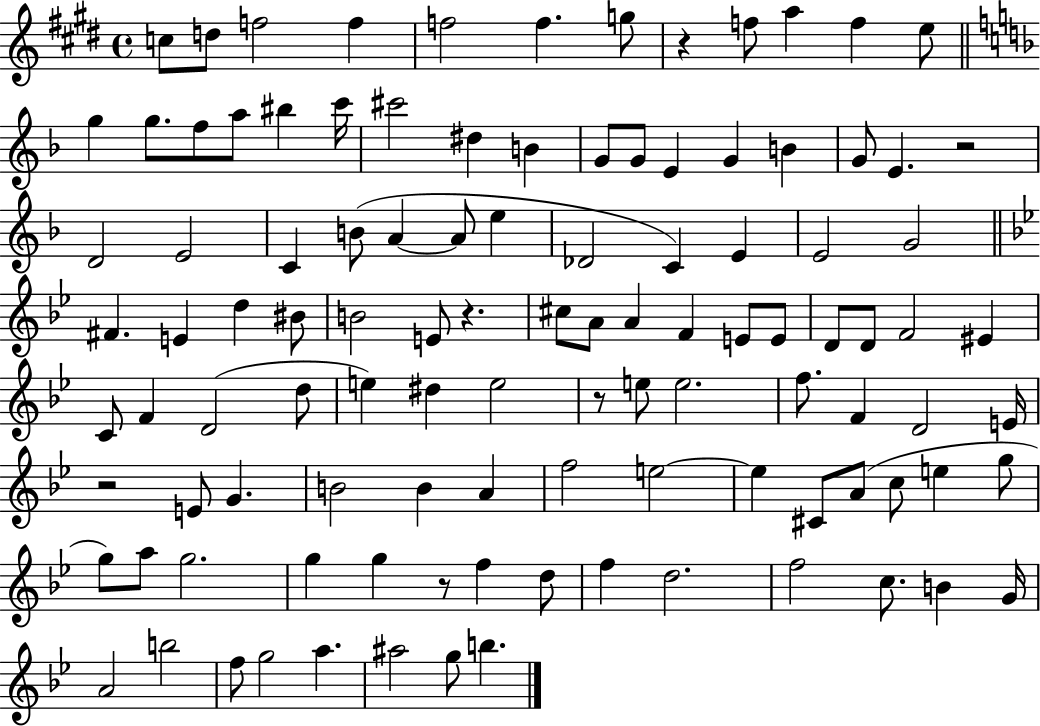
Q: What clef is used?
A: treble